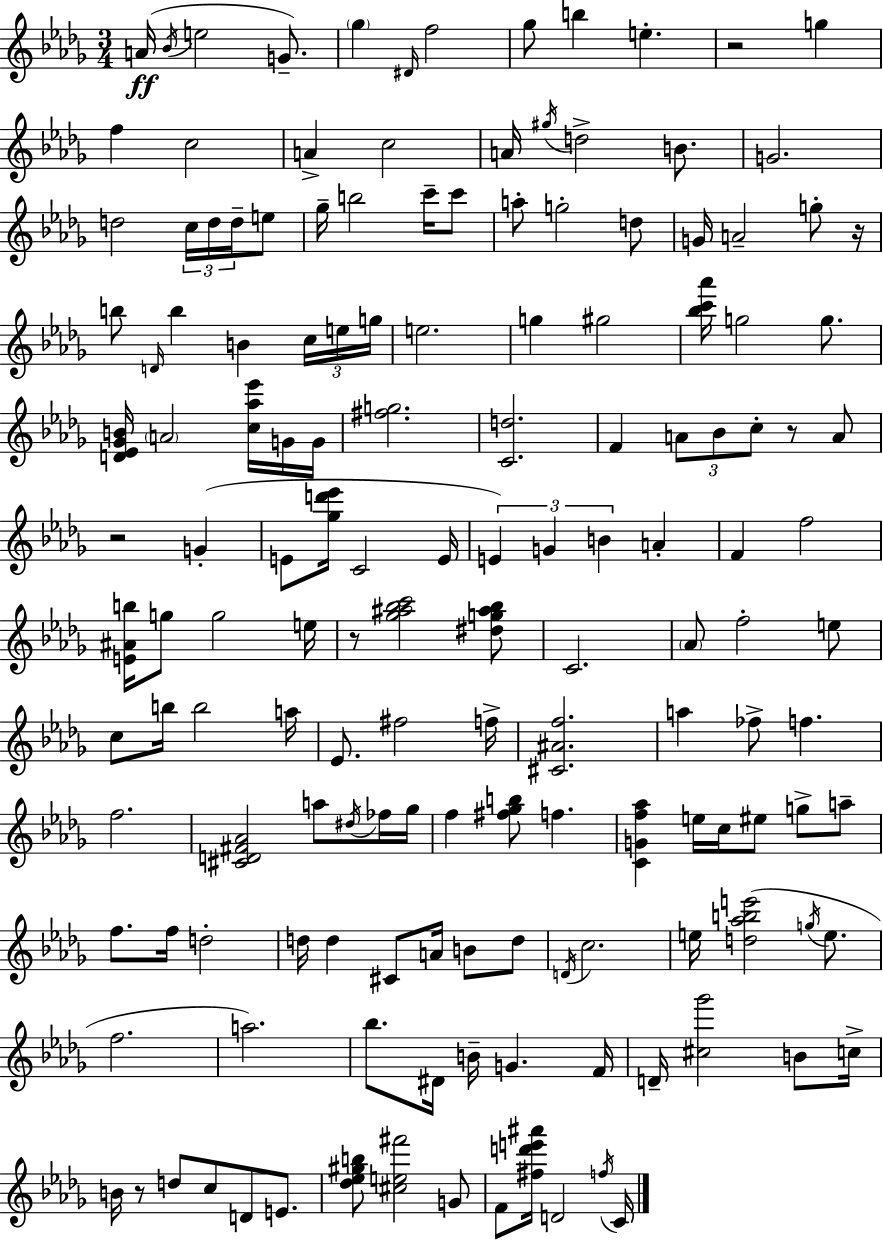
{
  \clef treble
  \numericTimeSignature
  \time 3/4
  \key bes \minor
  a'16(\ff \acciaccatura { bes'16 } e''2 g'8.--) | \parenthesize ges''4 \grace { dis'16 } f''2 | ges''8 b''4 e''4.-. | r2 g''4 | \break f''4 c''2 | a'4-> c''2 | a'16 \acciaccatura { gis''16 } d''2-> b'8. | g'2. | \break d''2 \tuplet 3/2 { c''16 d''16 d''16-- } e''8 | ges''16-- b''2 c'''16-- c'''8 | a''8-. g''2-. d''8 | g'16 a'2-- g''8-. r16 | \break b''8 \grace { d'16 } b''4 b'4 \tuplet 3/2 { c''16 e''16 g''16 } | e''2. | g''4 gis''2 | <bes'' c''' aes'''>16 g''2 g''8. | \break <d' ees' ges' b'>16 \parenthesize a'2 <c'' aes'' ees'''>16 g'16 g'16 | <fis'' g''>2. | <c' d''>2. | f'4 \tuplet 3/2 { a'8 bes'8 c''8-. } r8 a'8 | \break r2 g'4-.( | e'8 <ges'' d''' ees'''>16 c'2 e'16 | \tuplet 3/2 { e'4) g'4 b'4 } a'4-. | f'4 f''2 | \break <e' ais' b''>16 g''8 g''2 e''16 | r8 <ges'' ais'' bes'' c'''>2 <dis'' g'' ais'' bes''>8 | c'2. | \parenthesize aes'8 f''2-. e''8 | \break c''8 b''16 b''2 a''16 | ees'8. fis''2 f''16-> | <cis' ais' f''>2. | a''4 fes''8-> f''4. | \break f''2. | <cis' d' fis' aes'>2 a''8 \acciaccatura { dis''16 } fes''16 ges''16 | f''4 <fis'' ges'' b''>8 f''4. | <c' g' f'' aes''>4 e''16 c''16 eis''8 g''8-> a''8-- | \break f''8. f''16 d''2-. | d''16 d''4 cis'8 a'16 b'8 d''8 | \acciaccatura { d'16 } c''2. | e''16 <d'' aes'' b'' e'''>2( \acciaccatura { g''16 } e''8. | \break f''2. | a''2.) | bes''8. dis'16 b'16-- g'4. f'16 | d'16-- <cis'' ges'''>2 b'8 c''16-> | \break b'16 r8 d''8 c''8 d'8 e'8. | <des'' ees'' gis'' b''>8 <cis'' e'' fis'''>2 g'8 | f'8 <fis'' d''' e''' ais'''>16 d'2 \acciaccatura { f''16 } c'16 | \bar "|."
}